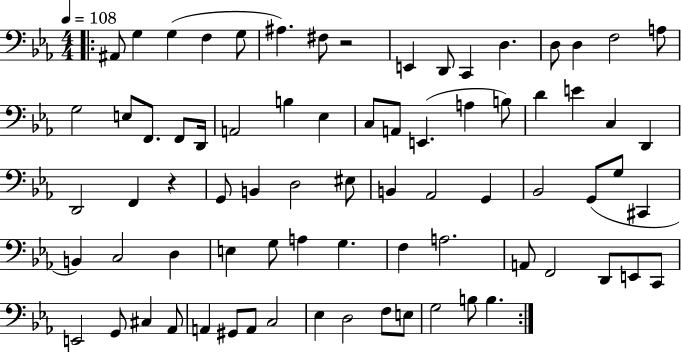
X:1
T:
M:4/4
L:1/8
Q:1/4=108
K:Eb clef=bass
|: ^A,, G,2 (G,2 F,2 G, | ^A,3) ^F, z4 | =E,,2 D,, C,,2 D,3 | D, D,2 F,4 =A, |
G,4 =E, F,,3/2 F,, D,,/2 | =A,,4 =B,2 E,2 | C, =A,, (=E,,3 =A,2 =B,) | D2 =E2 C,2 D,,2 |
D,,4 F,,2 z2 | G,, =B,,2 D,4 ^E, | =B,,2 A,,4 G,,2 | B,,4 (G,, G, ^C,,2 |
=B,,2) C,4 D,2 | =E,2 G, =A,2 G,3 | F,2 =A,6 | =A,, F,,4 D,, =E,, C,, |
=E,,4 G,, ^C,2 A,, | =A,,2 ^G,, =A,, C,4 | E,2 D,4 F, =E, | G,4 =B, =B,3 :|